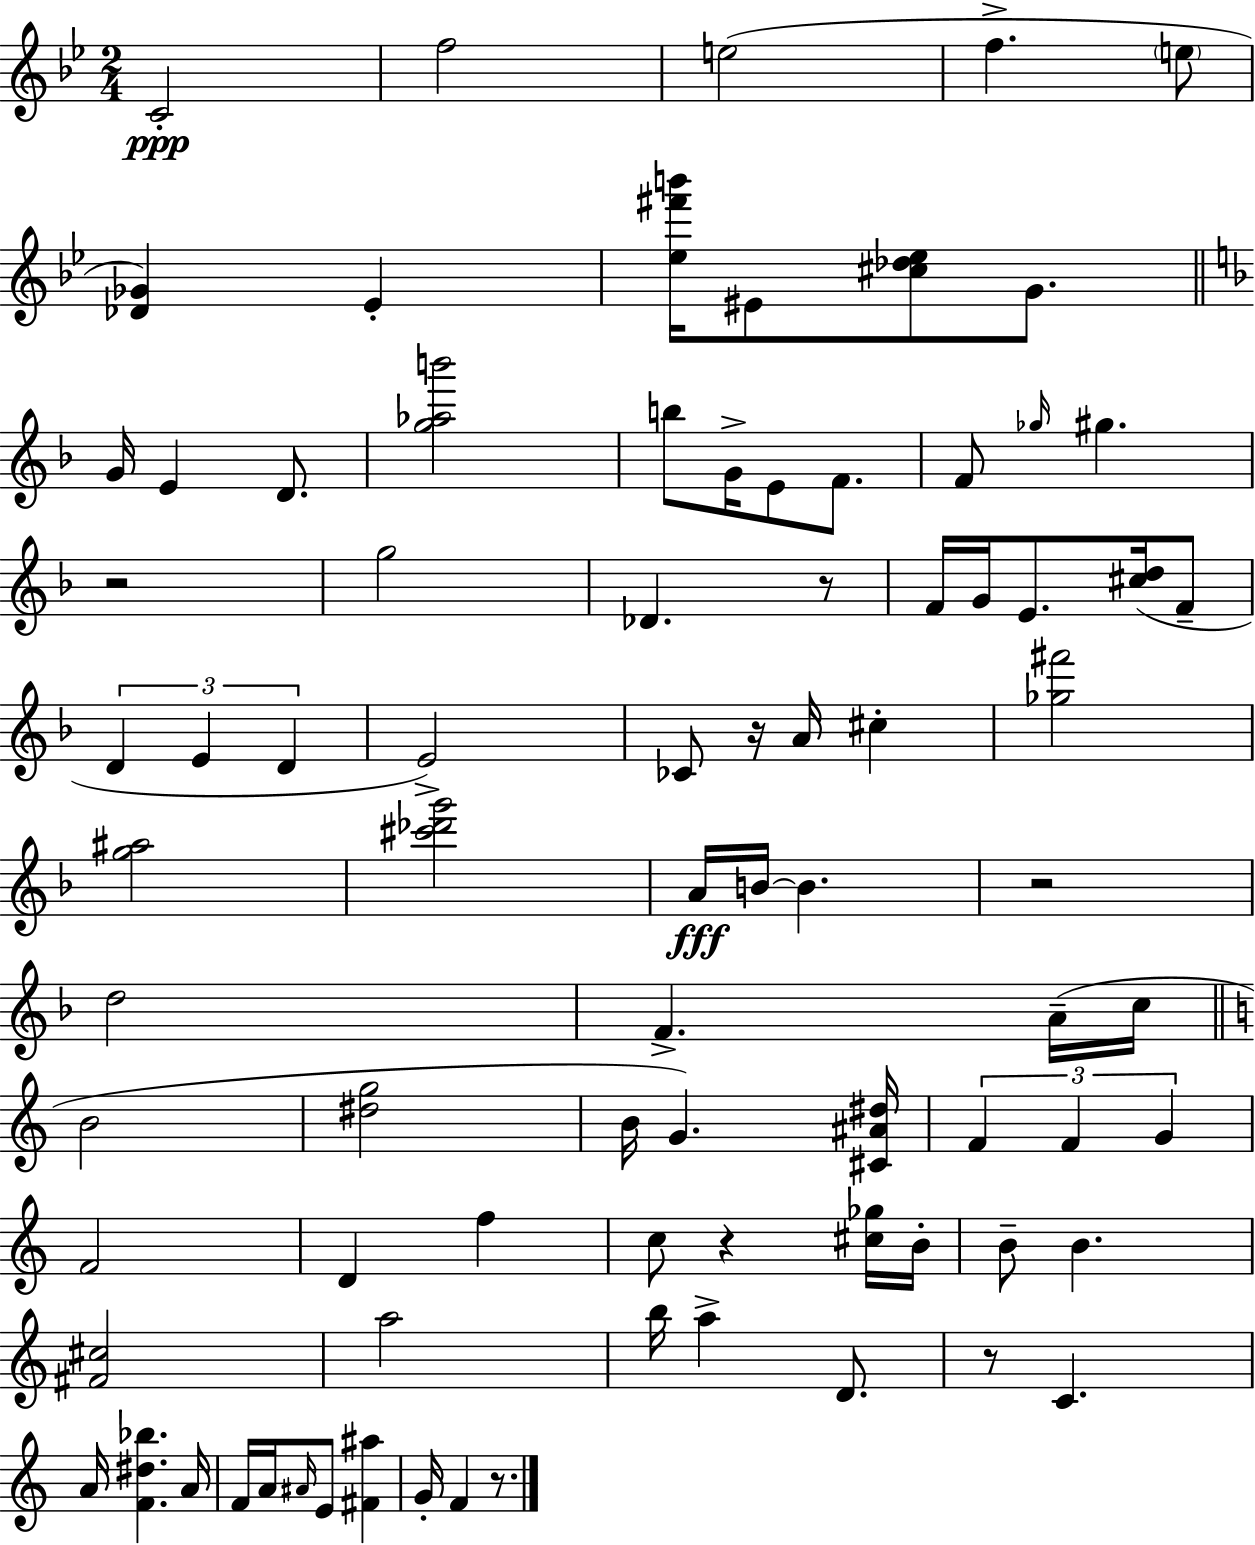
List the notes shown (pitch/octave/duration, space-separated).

C4/h F5/h E5/h F5/q. E5/e [Db4,Gb4]/q Eb4/q [Eb5,F#6,B6]/s E#4/e [C#5,Db5,Eb5]/e G4/e. G4/s E4/q D4/e. [G5,Ab5,B6]/h B5/e G4/s E4/e F4/e. F4/e {Gb5/s} G#5/q. R/h G5/h Db4/q. R/e F4/s G4/s E4/e. [C#5,D5]/s F4/e 3(D4/q E4/q D4/q) E4/h Cb4/e R/s A4/s C#5/q [Gb5,F#6]/h [G5,A#5]/h [C#6,Db6,G6]/h A4/s B4/s B4/q. R/h D5/h F4/q. A4/s C5/s B4/h [D#5,G5]/h B4/s G4/q. [C#4,A#4,D#5]/s 3(F4/q F4/q G4/q) F4/h D4/q F5/q C5/e R/q [C#5,Gb5]/s B4/s B4/e B4/q. [F#4,C#5]/h A5/h B5/s A5/q D4/e. R/e C4/q. A4/s [F4,D#5,Bb5]/q. A4/s F4/s A4/s {A#4/s} E4/e [F#4,A#5]/q G4/s F4/q R/e.